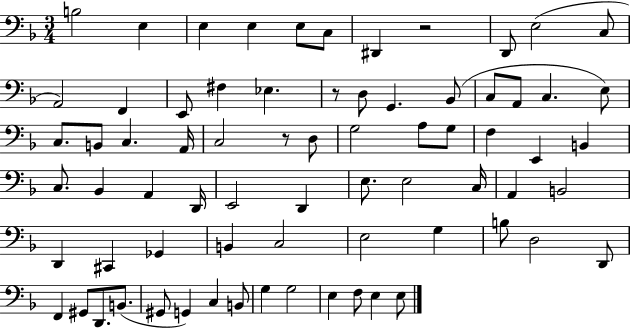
{
  \clef bass
  \numericTimeSignature
  \time 3/4
  \key f \major
  b2 e4 | e4 e4 e8 c8 | dis,4 r2 | d,8 e2( c8 | \break a,2) f,4 | e,8 fis4 ees4. | r8 d8 g,4. bes,8( | c8 a,8 c4. e8) | \break c8. b,8 c4. a,16 | c2 r8 d8 | g2 a8 g8 | f4 e,4 b,4 | \break c8. bes,4 a,4 d,16 | e,2 d,4 | e8. e2 c16 | a,4 b,2 | \break d,4 cis,4 ges,4 | b,4 c2 | e2 g4 | b8 d2 d,8 | \break f,4 gis,8 d,8. b,8.( | gis,8 g,4) c4 b,8 | g4 g2 | e4 f8 e4 e8 | \break \bar "|."
}